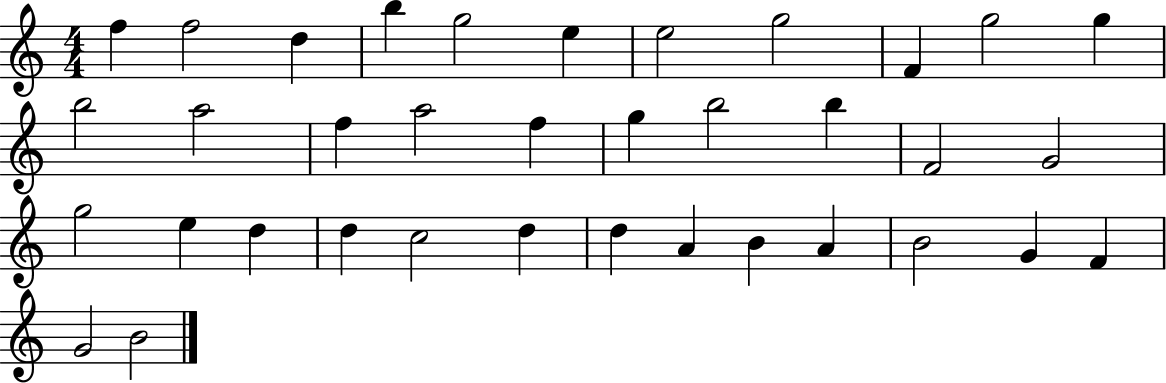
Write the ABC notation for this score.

X:1
T:
M:4/4
L:1/8
K:C
f2 f4 d2 | b2 g4 e2 | e4 g4 | F2 g4 g2 |
b4 a4 | f2 a4 f2 | g2 b4 b2 | F4 G4 |
g4 e2 d2 | d2 c4 d2 | d2 A2 B2 A2 | B4 G2 F2 |
G4 B4 |]